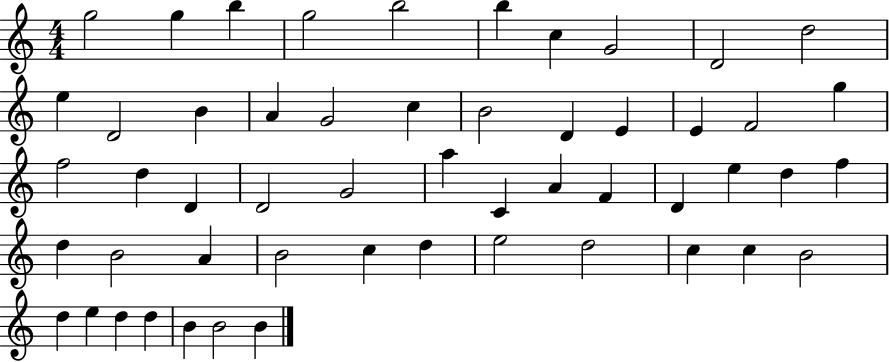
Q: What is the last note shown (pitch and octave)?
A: B4